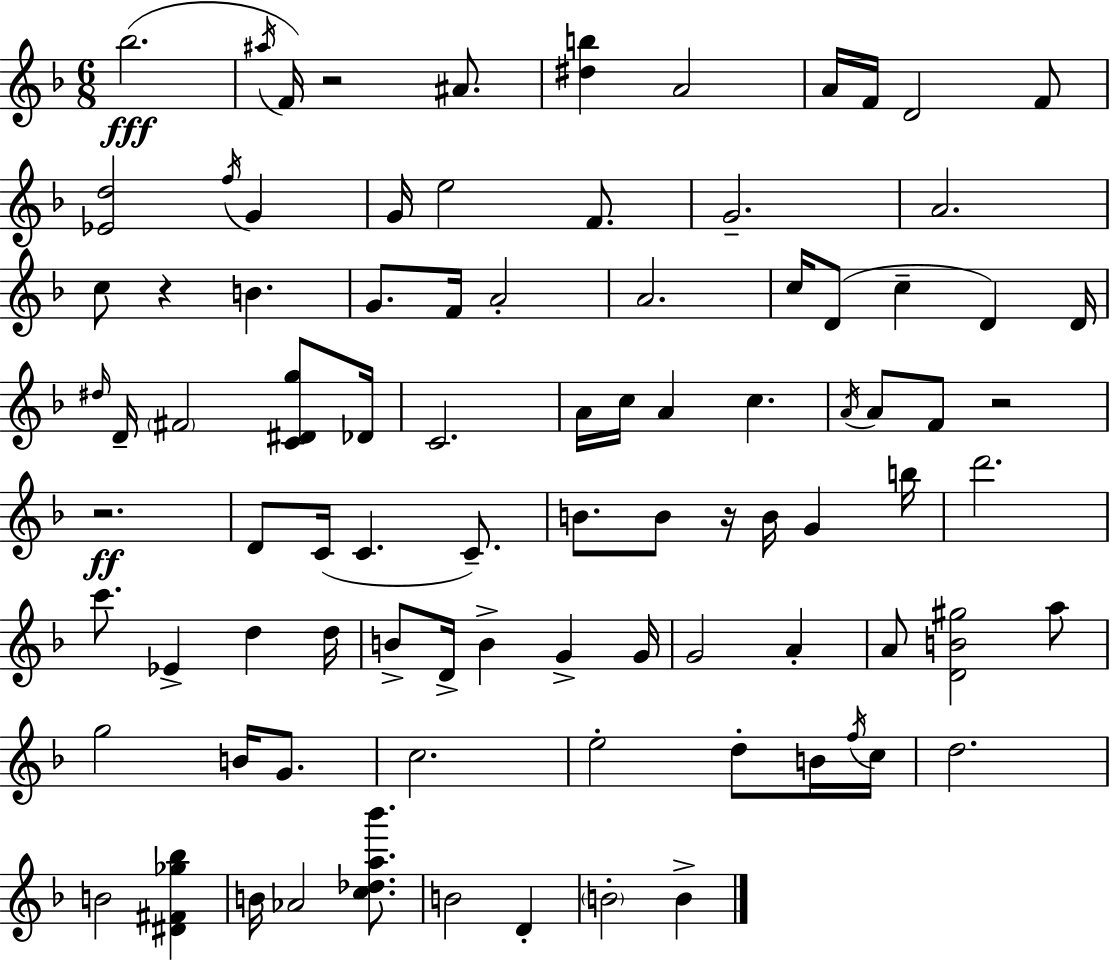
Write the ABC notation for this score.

X:1
T:
M:6/8
L:1/8
K:Dm
(!fff!b6 | {/^a/2} F/2) z4 ^A3/2 | [^d=b]2 A4 | A/2 F/2 D4 F |
[_Ed]4 {/f/2} G2 | G/2 e4 F3/2 | !tenuto!G6 | A6 |
c z2 =B3 | G3/2 F/2 .A4 | A6 | c/2 (D !tenuto!c2 D2) D/2 |
{^d/2} !tenuto!=D/2 ^F4 [C^Dg] _D/2 | C6 | A/2 c/2 A2 c3 | {/A/2} A F z4 |
!ff!z6 | D (C/2 C3 !tenuto!C3/2) | =B3/2 =B z/2 =B/2 G2 =b/2 | d'6 |
c'3/2 !accent!_E2 d2 d/2 | !accent!=B !accent!D/2 !accent!=B2 !accent!G2 G/2 | G4 .A2 | A [D=B^g]4 a |
g4 =B/2 G3/2 | c6 | .e4 .d =B/2 {/f/2} c/2 | d6 |
=B4 [^D^F_g_b]2 | =B/2 _A4 [c_d=a_b']3/2 | =B4 .D2 | .=B4 !accent!=B2 |]